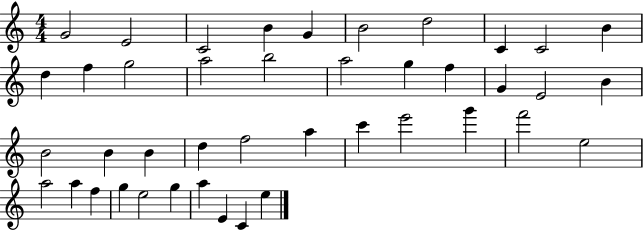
{
  \clef treble
  \numericTimeSignature
  \time 4/4
  \key c \major
  g'2 e'2 | c'2 b'4 g'4 | b'2 d''2 | c'4 c'2 b'4 | \break d''4 f''4 g''2 | a''2 b''2 | a''2 g''4 f''4 | g'4 e'2 b'4 | \break b'2 b'4 b'4 | d''4 f''2 a''4 | c'''4 e'''2 g'''4 | f'''2 e''2 | \break a''2 a''4 f''4 | g''4 e''2 g''4 | a''4 e'4 c'4 e''4 | \bar "|."
}